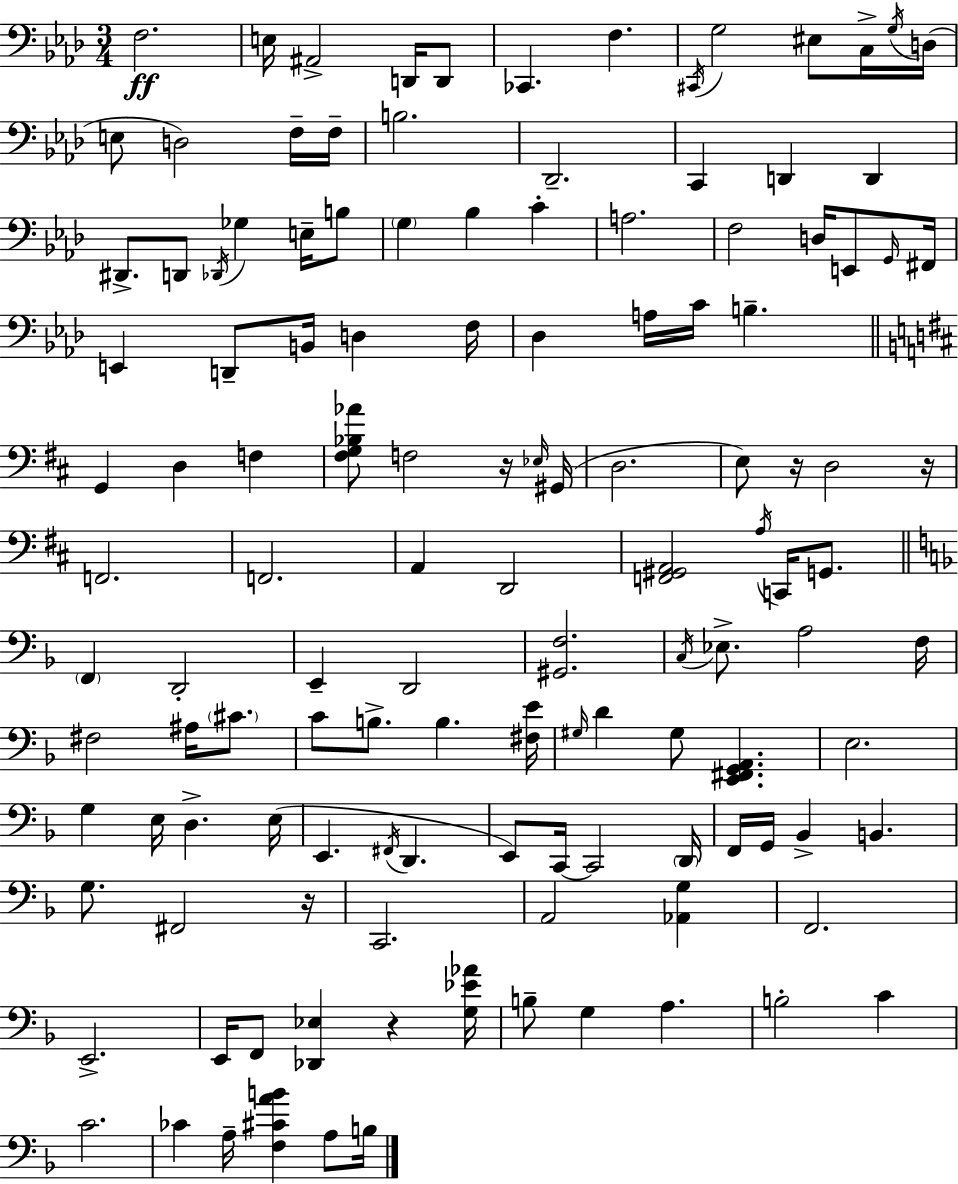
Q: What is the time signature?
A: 3/4